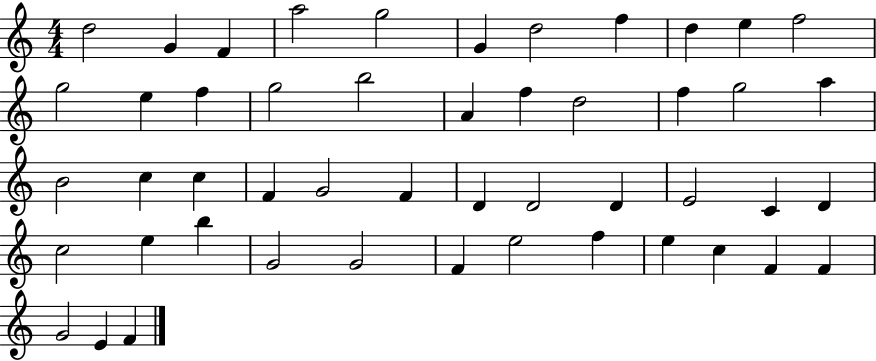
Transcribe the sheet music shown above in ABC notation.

X:1
T:
M:4/4
L:1/8
K:C
d4 G2 F2 | a4 g4 | G2 d4 f2 | d2 e2 f4 |
g4 e2 f2 | g4 b4 | A2 f2 d4 | f2 g4 a2 |
B4 c2 c2 | F2 G4 F2 | D2 D4 D2 | E4 C2 D2 |
c4 e2 b2 | G4 G4 | F2 e4 f2 | e2 c2 F2 F2 |
G4 E2 F2 |]